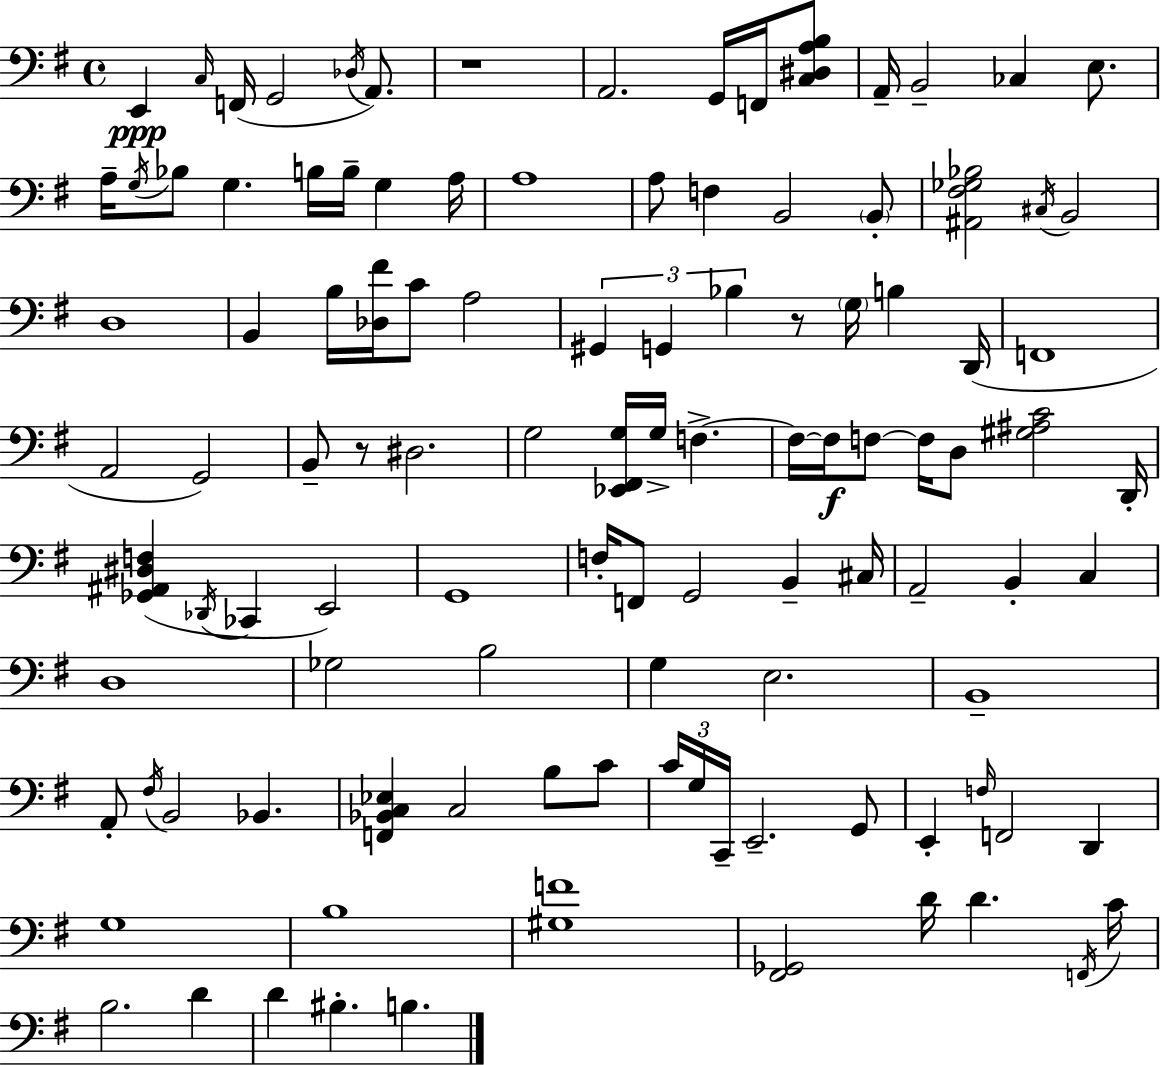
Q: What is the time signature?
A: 4/4